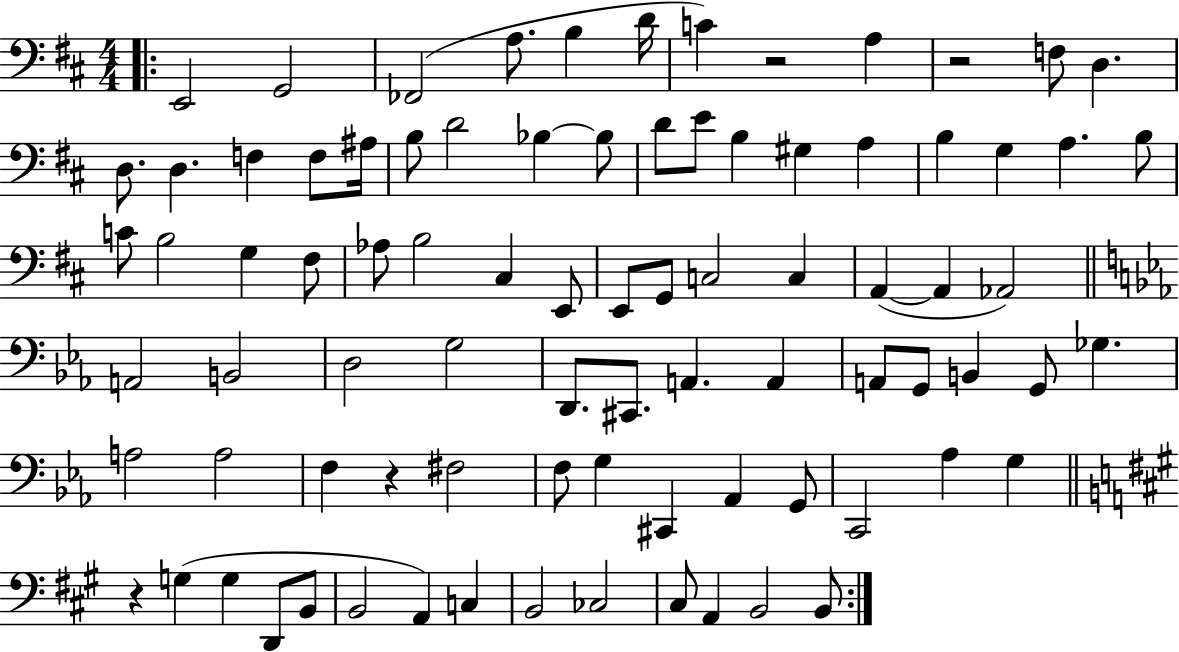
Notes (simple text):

E2/h G2/h Fb2/h A3/e. B3/q D4/s C4/q R/h A3/q R/h F3/e D3/q. D3/e. D3/q. F3/q F3/e A#3/s B3/e D4/h Bb3/q Bb3/e D4/e E4/e B3/q G#3/q A3/q B3/q G3/q A3/q. B3/e C4/e B3/h G3/q F#3/e Ab3/e B3/h C#3/q E2/e E2/e G2/e C3/h C3/q A2/q A2/q Ab2/h A2/h B2/h D3/h G3/h D2/e. C#2/e. A2/q. A2/q A2/e G2/e B2/q G2/e Gb3/q. A3/h A3/h F3/q R/q F#3/h F3/e G3/q C#2/q Ab2/q G2/e C2/h Ab3/q G3/q R/q G3/q G3/q D2/e B2/e B2/h A2/q C3/q B2/h Cb3/h C#3/e A2/q B2/h B2/e